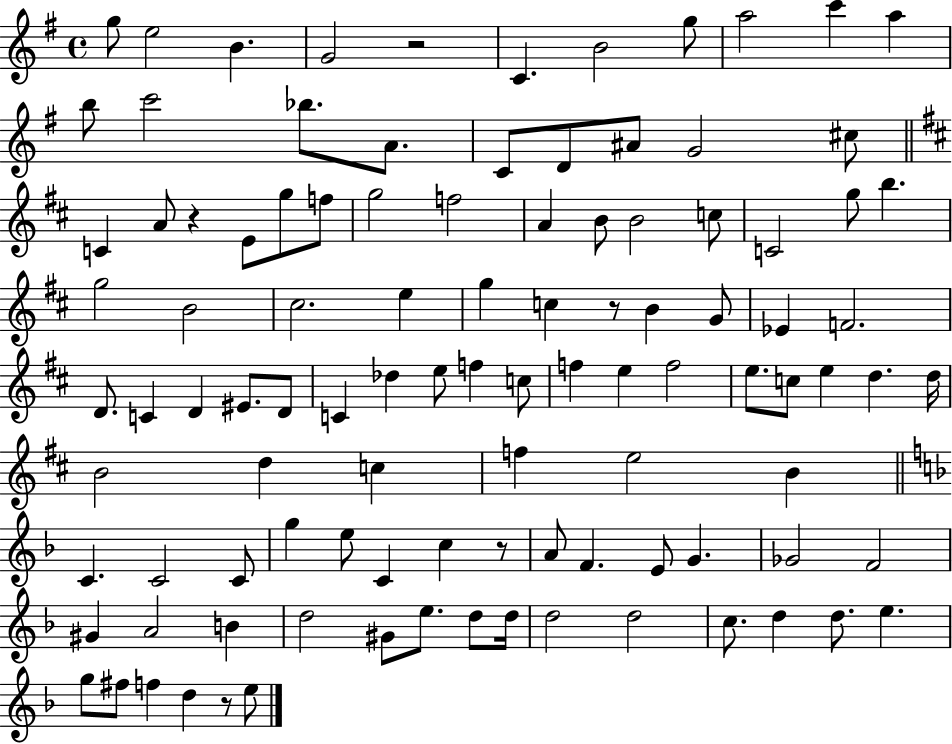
G5/e E5/h B4/q. G4/h R/h C4/q. B4/h G5/e A5/h C6/q A5/q B5/e C6/h Bb5/e. A4/e. C4/e D4/e A#4/e G4/h C#5/e C4/q A4/e R/q E4/e G5/e F5/e G5/h F5/h A4/q B4/e B4/h C5/e C4/h G5/e B5/q. G5/h B4/h C#5/h. E5/q G5/q C5/q R/e B4/q G4/e Eb4/q F4/h. D4/e. C4/q D4/q E#4/e. D4/e C4/q Db5/q E5/e F5/q C5/e F5/q E5/q F5/h E5/e. C5/e E5/q D5/q. D5/s B4/h D5/q C5/q F5/q E5/h B4/q C4/q. C4/h C4/e G5/q E5/e C4/q C5/q R/e A4/e F4/q. E4/e G4/q. Gb4/h F4/h G#4/q A4/h B4/q D5/h G#4/e E5/e. D5/e D5/s D5/h D5/h C5/e. D5/q D5/e. E5/q. G5/e F#5/e F5/q D5/q R/e E5/e